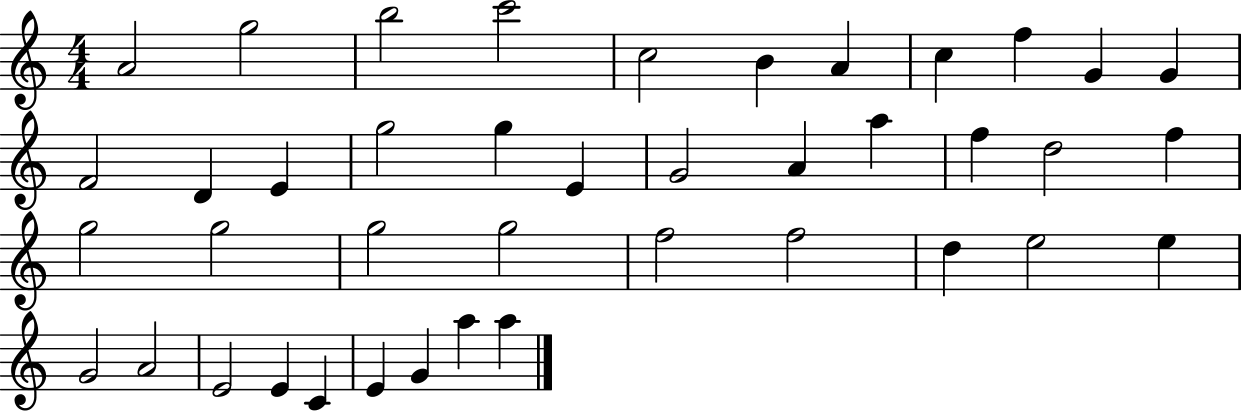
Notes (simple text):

A4/h G5/h B5/h C6/h C5/h B4/q A4/q C5/q F5/q G4/q G4/q F4/h D4/q E4/q G5/h G5/q E4/q G4/h A4/q A5/q F5/q D5/h F5/q G5/h G5/h G5/h G5/h F5/h F5/h D5/q E5/h E5/q G4/h A4/h E4/h E4/q C4/q E4/q G4/q A5/q A5/q